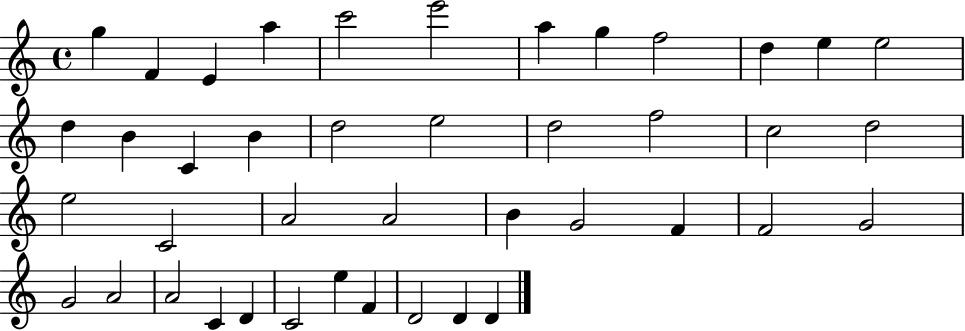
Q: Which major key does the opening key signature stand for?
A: C major